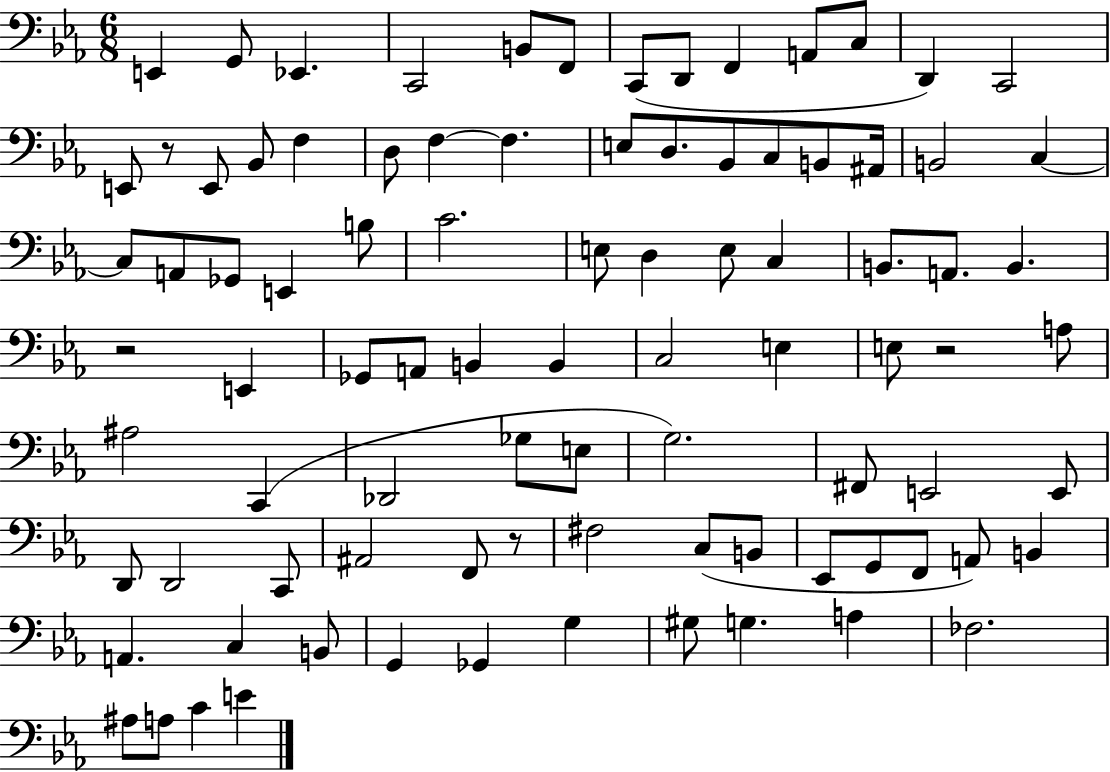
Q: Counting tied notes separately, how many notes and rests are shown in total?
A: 90